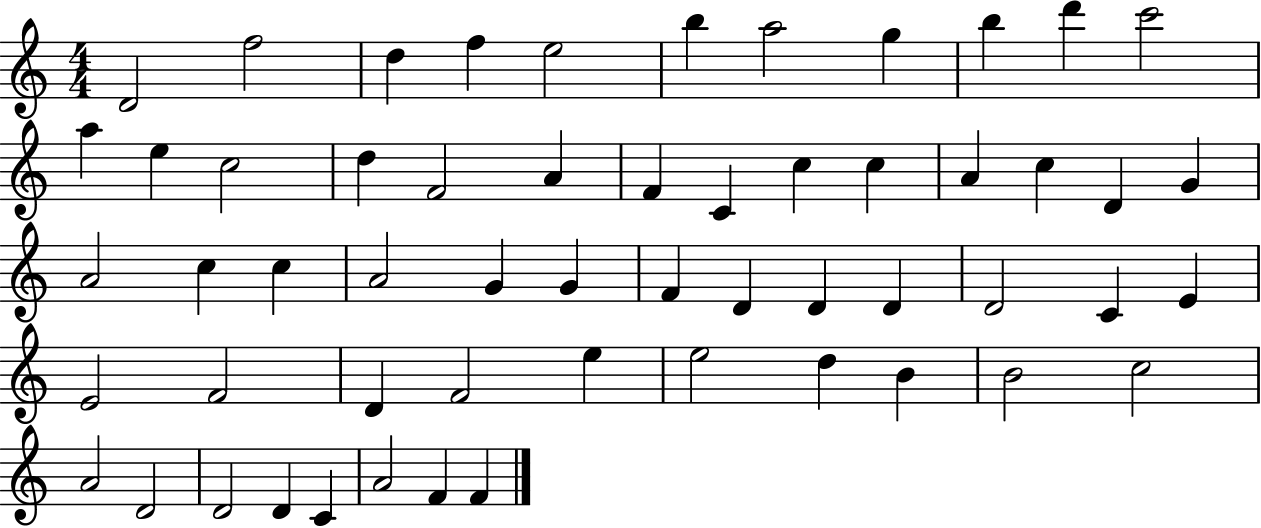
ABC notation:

X:1
T:
M:4/4
L:1/8
K:C
D4 f4 | d2 f2 e4 | b2 a4 g2 | b2 d'2 c'4 |
a2 e2 c4 | d2 F4 A2 | F2 C2 c2 c2 | A2 c2 D2 G2 |
A4 c2 c2 | A4 G2 G2 | F2 D2 D2 D2 | D4 C2 E2 |
E4 F4 | D2 F4 e2 | e4 d2 B2 | B4 c4 |
A4 D4 | D4 D2 C2 | A4 F2 F2 |]